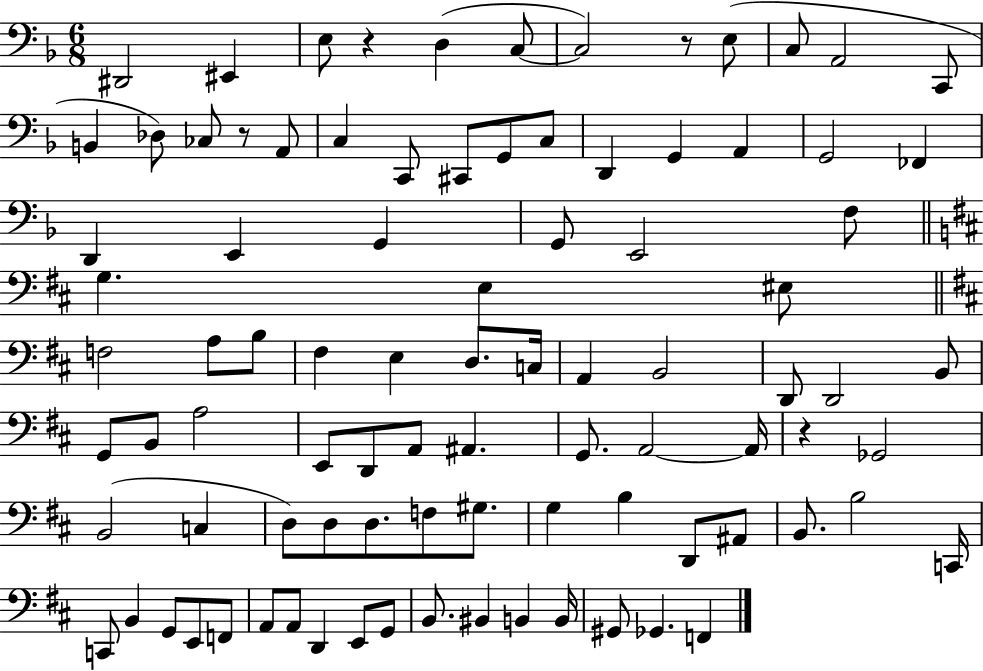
D#2/h E#2/q E3/e R/q D3/q C3/e C3/h R/e E3/e C3/e A2/h C2/e B2/q Db3/e Cb3/e R/e A2/e C3/q C2/e C#2/e G2/e C3/e D2/q G2/q A2/q G2/h Fb2/q D2/q E2/q G2/q G2/e E2/h F3/e G3/q. E3/q E#3/e F3/h A3/e B3/e F#3/q E3/q D3/e. C3/s A2/q B2/h D2/e D2/h B2/e G2/e B2/e A3/h E2/e D2/e A2/e A#2/q. G2/e. A2/h A2/s R/q Gb2/h B2/h C3/q D3/e D3/e D3/e. F3/e G#3/e. G3/q B3/q D2/e A#2/e B2/e. B3/h C2/s C2/e B2/q G2/e E2/e F2/e A2/e A2/e D2/q E2/e G2/e B2/e. B#2/q B2/q B2/s G#2/e Gb2/q. F2/q